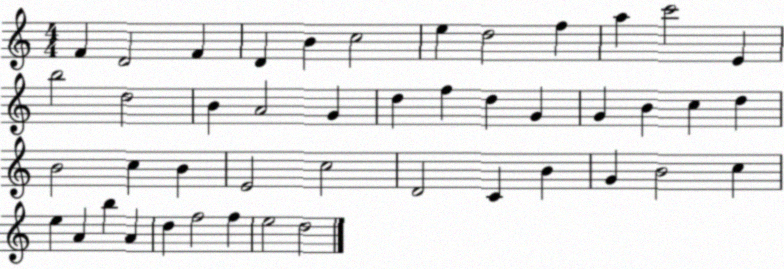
X:1
T:
M:4/4
L:1/8
K:C
F2 D4 F2 | D2 B2 c4 | e2 d4 f2 | a2 c'4 E2 |
b4 d4 | B2 A4 G2 | d2 f2 d2 G2 | G2 B2 c2 d2 |
B4 c2 B2 | E4 c4 | D4 C2 B2 | G2 B4 c2 |
e2 A2 b2 A2 | d2 f4 f2 | e4 d4 |]